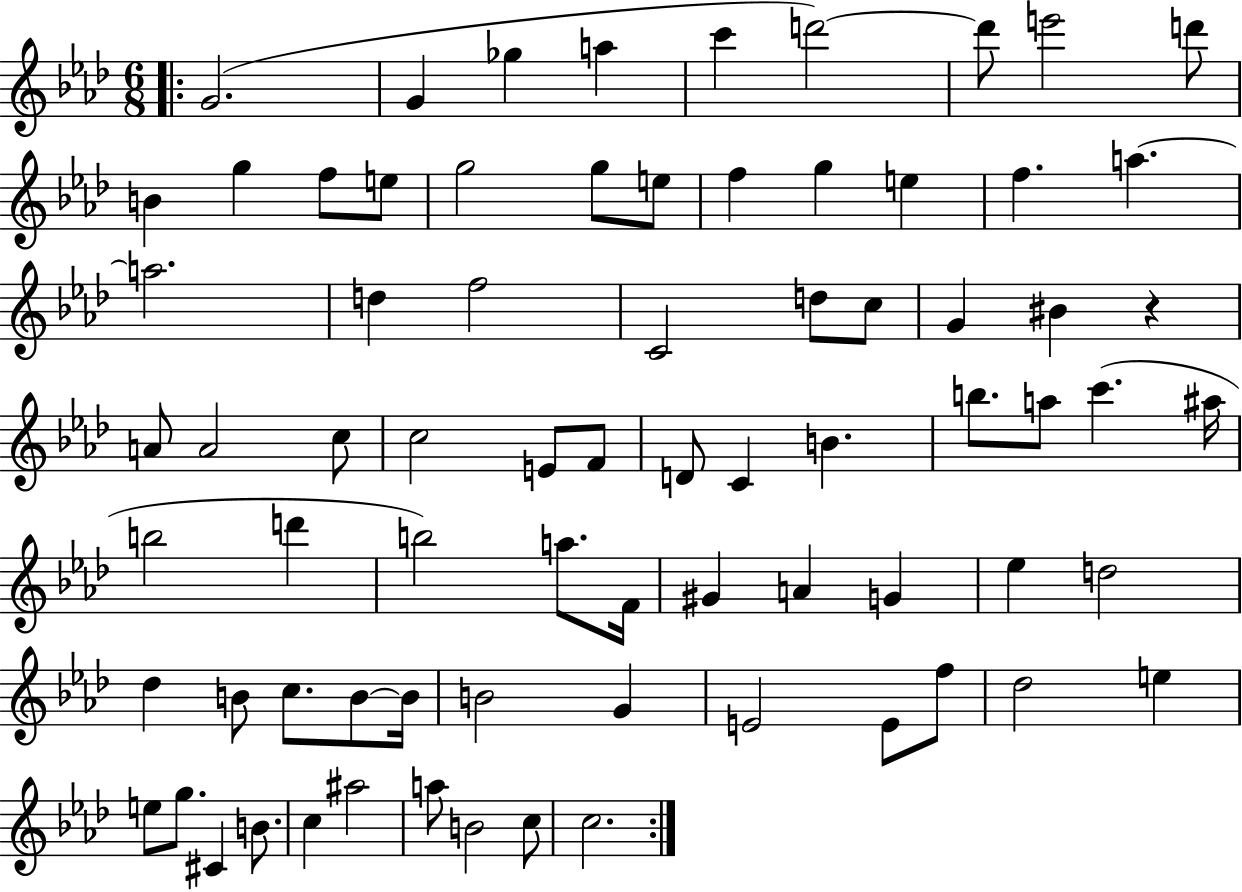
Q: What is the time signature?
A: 6/8